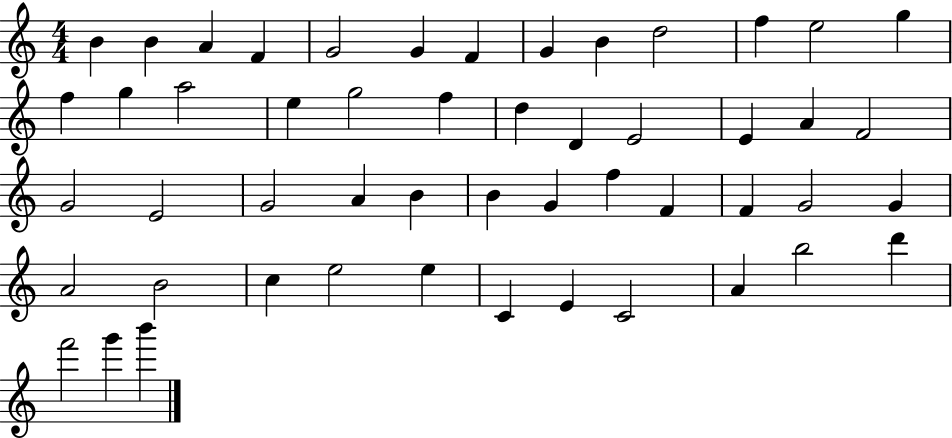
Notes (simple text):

B4/q B4/q A4/q F4/q G4/h G4/q F4/q G4/q B4/q D5/h F5/q E5/h G5/q F5/q G5/q A5/h E5/q G5/h F5/q D5/q D4/q E4/h E4/q A4/q F4/h G4/h E4/h G4/h A4/q B4/q B4/q G4/q F5/q F4/q F4/q G4/h G4/q A4/h B4/h C5/q E5/h E5/q C4/q E4/q C4/h A4/q B5/h D6/q F6/h G6/q B6/q